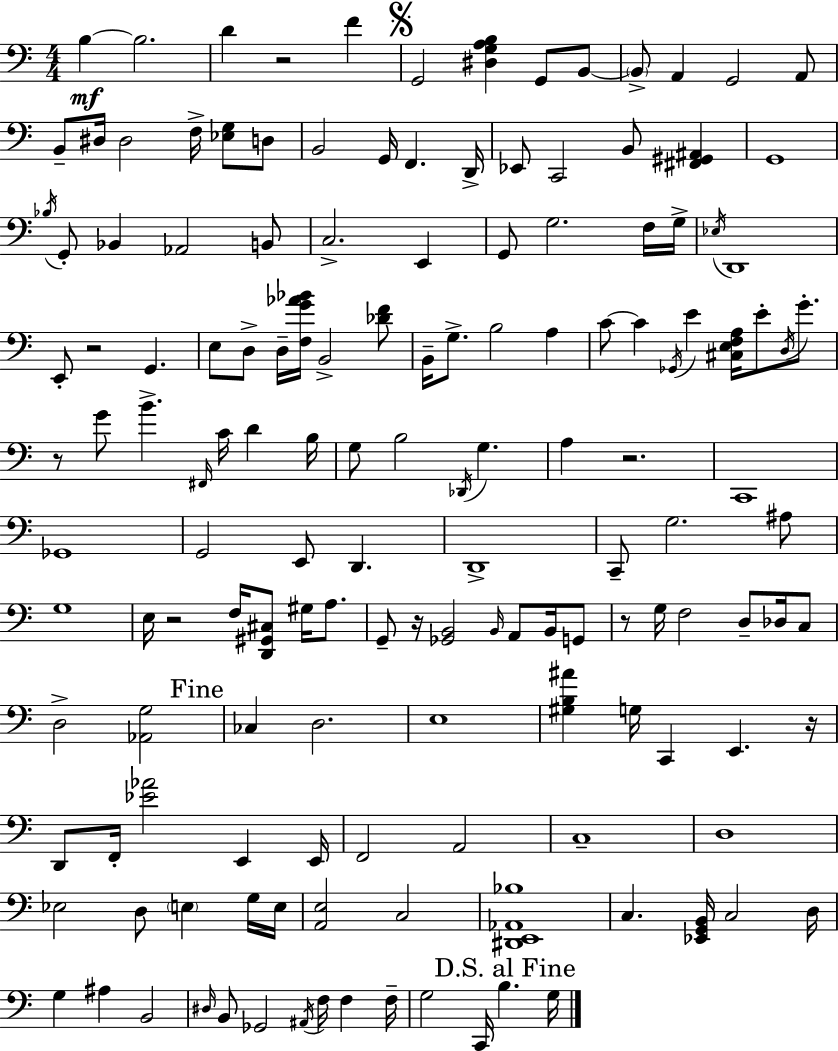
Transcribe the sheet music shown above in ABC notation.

X:1
T:
M:4/4
L:1/8
K:C clef=bass
!mf!B,2- B,6 | D2 z4 F2 !segno!| G,,4 [^D,G,A,B,]2 G,, B,,- | !accent!B,, A,,2 G,,4 A,, |
!tenuto!B,, ^D,/2 ^D,4 !accent!F,/2 [_E,G,] =D, | B,,4 G,,/2 F,,3 !accent!D,,/2 | _E,, C,,4 B,, [^F,,^G,,^A,,]2 | G,,8 |
{/_B,/2} .G,, _B,,2 _A,,4 =B,, | !accent!C,6 E,,2 | G,, G,6 F,/2 !accent!G,/2 | {/_E,/2} D,,8 |
.E,, z4 G,,3 | E, !accent!D, !tenuto!D,/2 [F,G_A_B]/2 !accent!=B,,4 [_DF] | !tenuto!B,,/2 !accent!G,3/2 B,4 A,2 | C- C2 {/_G,,/2} E2 [^C,E,F,A,]/2 .E {/D,/2} .=G3/2 |
z G !accent!B3 {^F,,/2} C/2 D2 B,/2 | G, B,4 {/_D,,/2} G,3 | A,2 z6 | C,,8 |
_G,,8 | G,,4 E,, D,,3 | !accent!D,,8 | !tenuto!C,, G,6 ^A, |
G,8 | E,/2 z4 F,/2 [D,,^G,,^C,] ^G,/2 A,3/2 | !tenuto!G,, z/2 [_G,,B,,]4 {B,,/2} A,, B,,/2 =G,, | z G,/2 F,4 !tenuto!D, _D,/2 C, |
!accent!D,4 [_A,,G,]4 "^Fine"| _C,2 D,6 | E,8 | [^G,B,^A]2 =G,/2 C,,2 E,,3 z/2 |
D,, .F,,/2 [_E_A]4 =E,,2 =E,,/2 | F,,4 A,,4 | !tenuto!C,8 | D,8 |
_E,4 D, =E,2 G,/2 =E,/2 | [A,,E,]4 C,4 | [^D,,E,,_A,,_B,]8 | C,3 [_E,,G,,B,,]/2 C,4 D,/2 |
G,2 ^A,2 B,,4 | {^D,/2} B,, _G,,4 {/^A,,/2} F,/2 F,2 !tenuto!F,/2 | G,4 C,,/2 B,3 G,/2 "^D.S. al Fine"|]